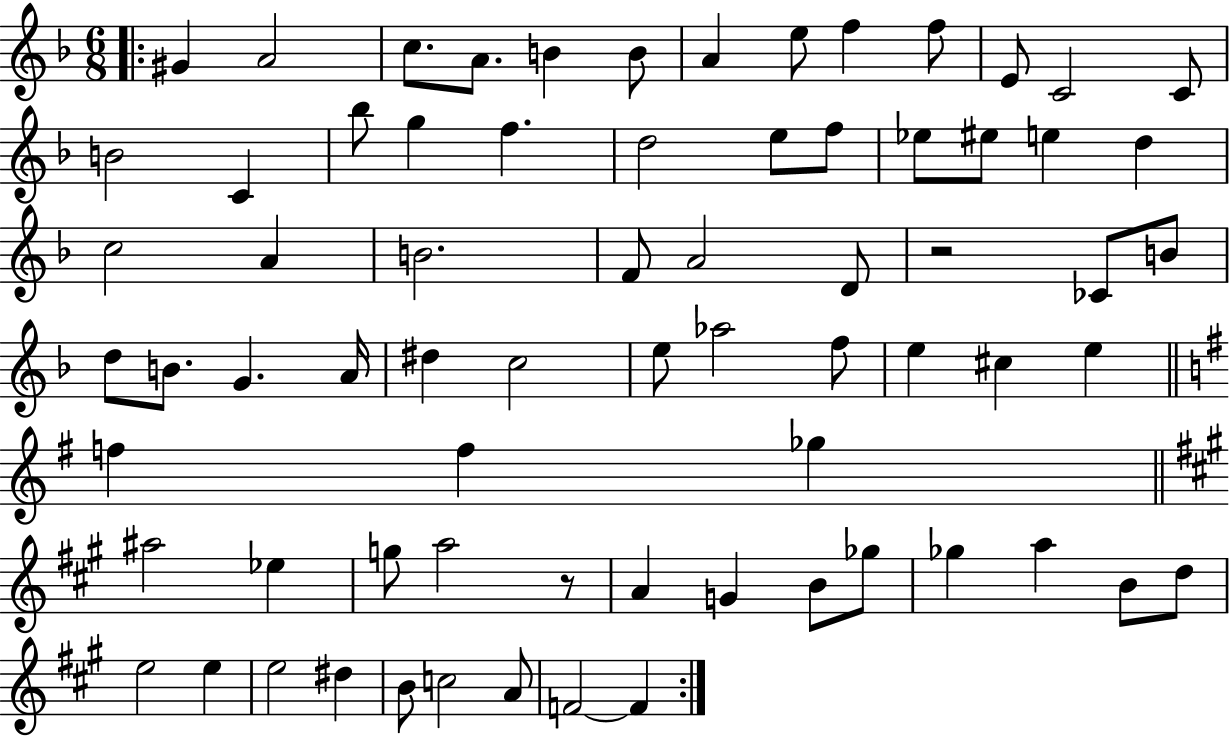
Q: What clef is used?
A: treble